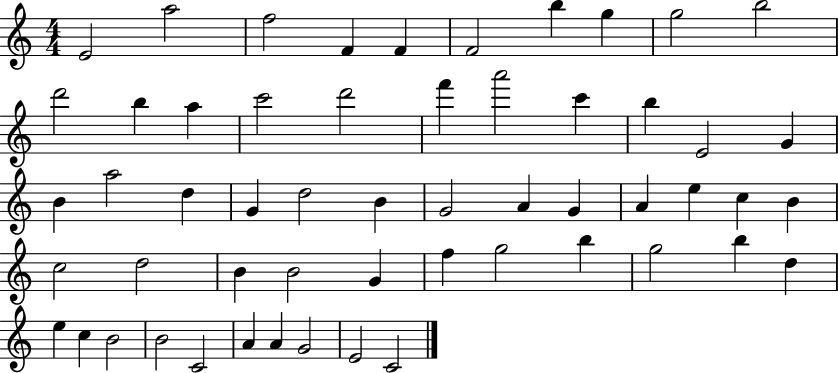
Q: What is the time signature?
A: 4/4